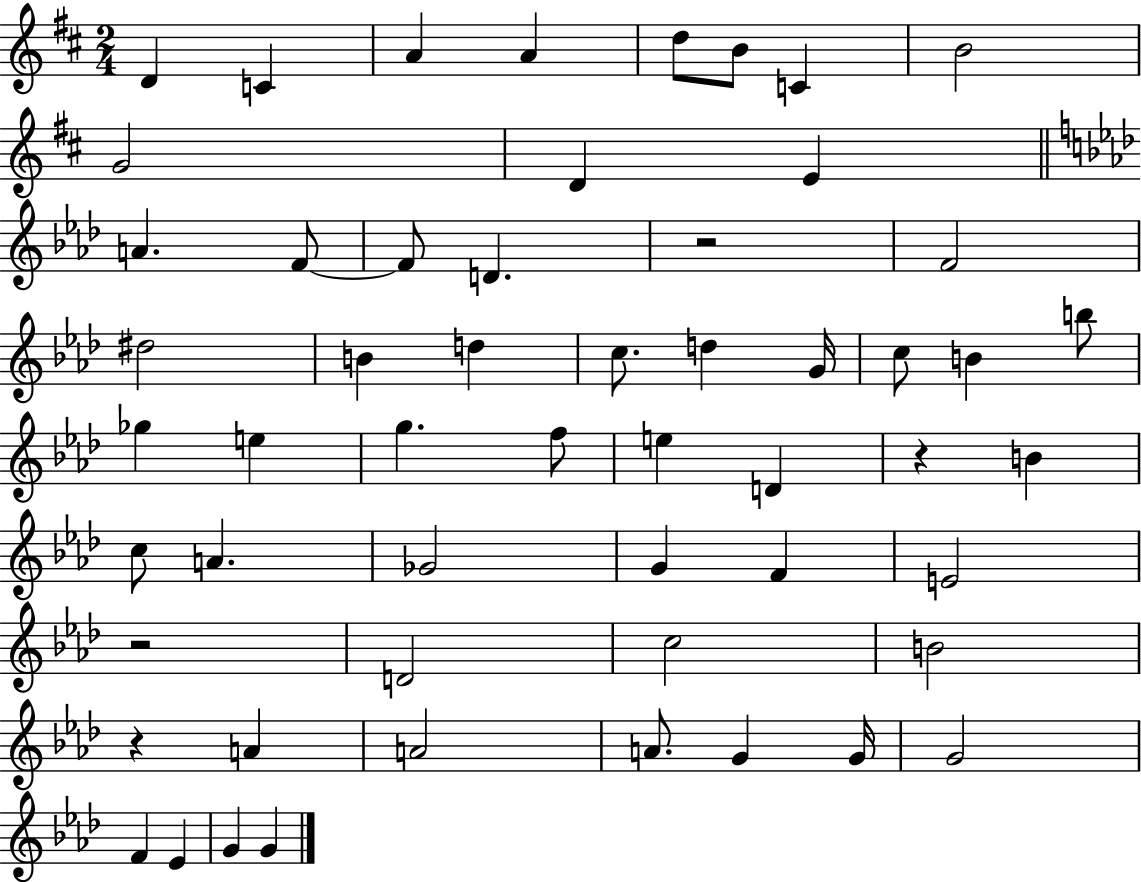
X:1
T:
M:2/4
L:1/8
K:D
D2 =C2 | A2 A2 | d B =C2 | B4 |
G4 | D2 E2 ||
K:Ab
=A3 F- | F =D3 | z4 | F4 |
^d4 | =B2 =d2 | c3/2 =d2 G/2 | c =B2 =b |
_g2 =e2 | g3 f | =e2 =D2 | z2 =B2 |
c =A3 | _G4 | G2 F2 | =E4 |
z4 | =D4 | c4 | =B4 |
z2 =A2 | =A4 | =A3/2 G2 G/2 | G4 |
F2 E2 | G2 G2 |]